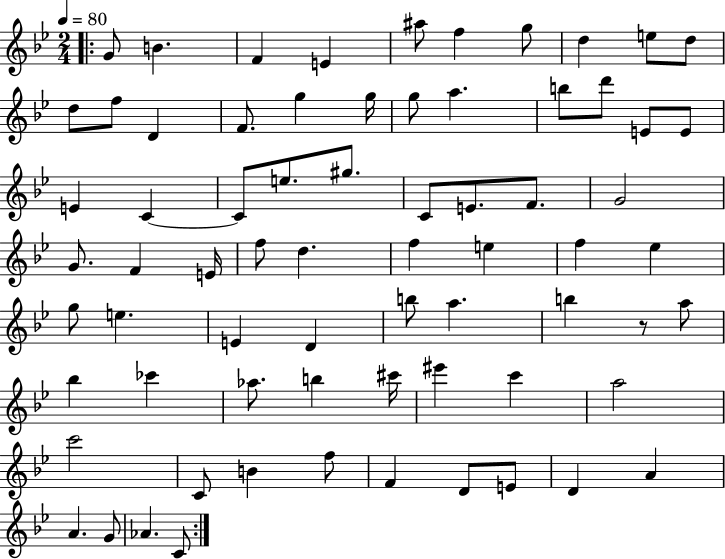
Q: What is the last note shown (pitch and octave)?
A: C4